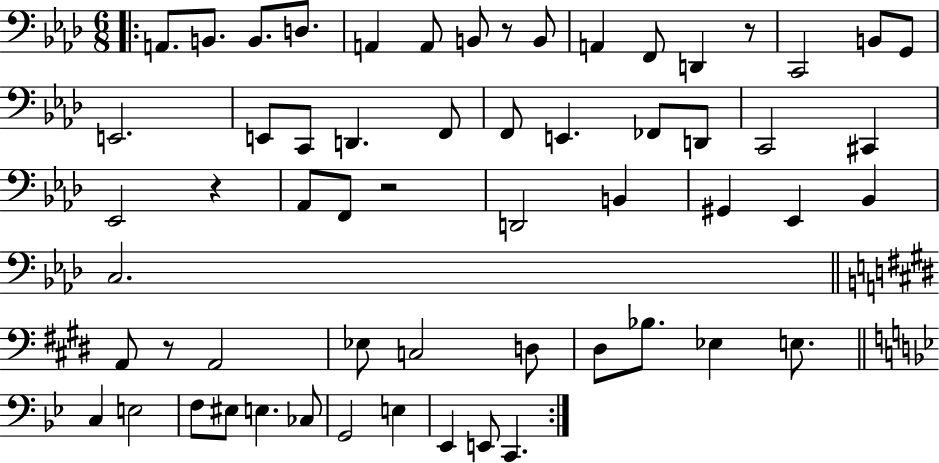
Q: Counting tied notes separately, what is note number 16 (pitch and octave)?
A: E2